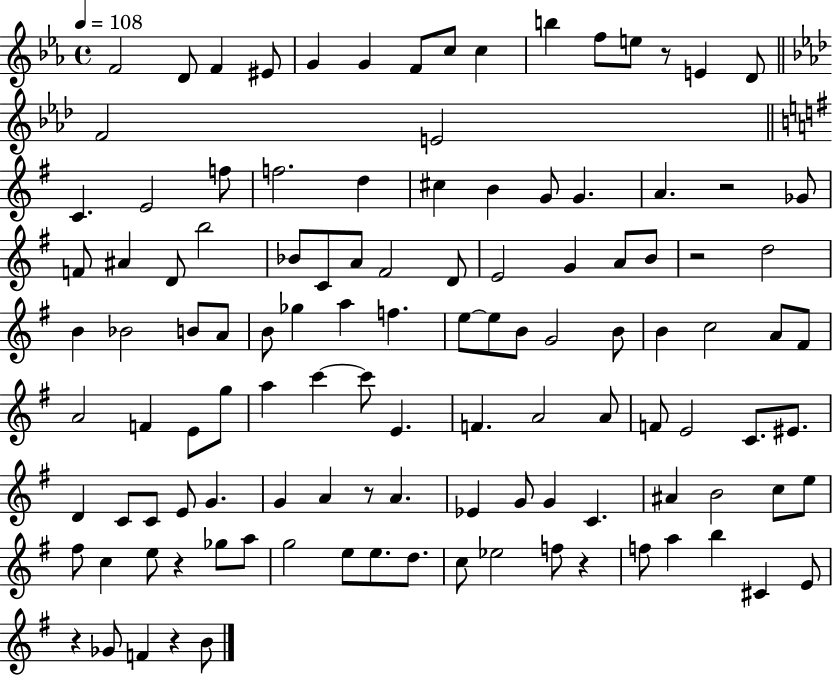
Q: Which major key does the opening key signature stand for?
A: Eb major